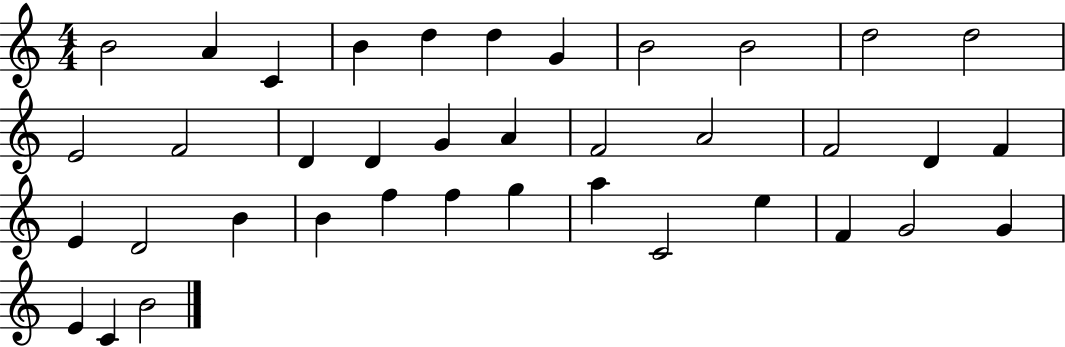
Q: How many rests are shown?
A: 0